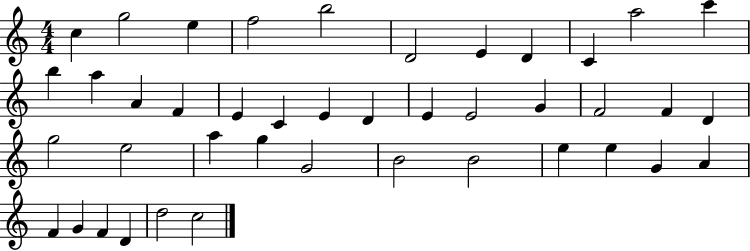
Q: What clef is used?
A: treble